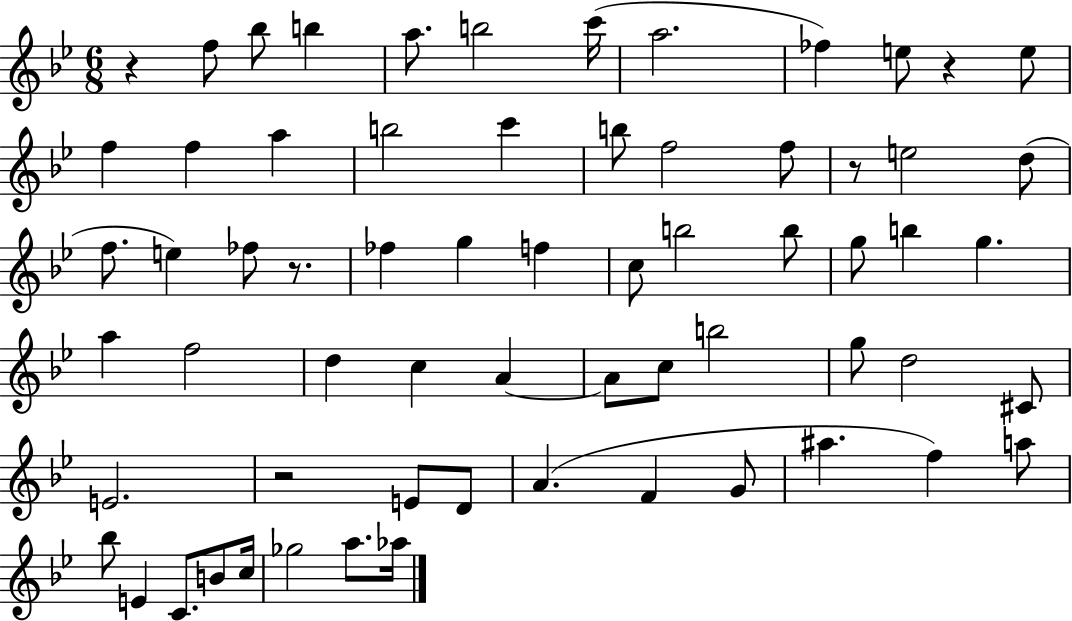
{
  \clef treble
  \numericTimeSignature
  \time 6/8
  \key bes \major
  r4 f''8 bes''8 b''4 | a''8. b''2 c'''16( | a''2. | fes''4) e''8 r4 e''8 | \break f''4 f''4 a''4 | b''2 c'''4 | b''8 f''2 f''8 | r8 e''2 d''8( | \break f''8. e''4) fes''8 r8. | fes''4 g''4 f''4 | c''8 b''2 b''8 | g''8 b''4 g''4. | \break a''4 f''2 | d''4 c''4 a'4~ | a'8 c''8 b''2 | g''8 d''2 cis'8 | \break e'2. | r2 e'8 d'8 | a'4.( f'4 g'8 | ais''4. f''4) a''8 | \break bes''8 e'4 c'8. b'8 c''16 | ges''2 a''8. aes''16 | \bar "|."
}